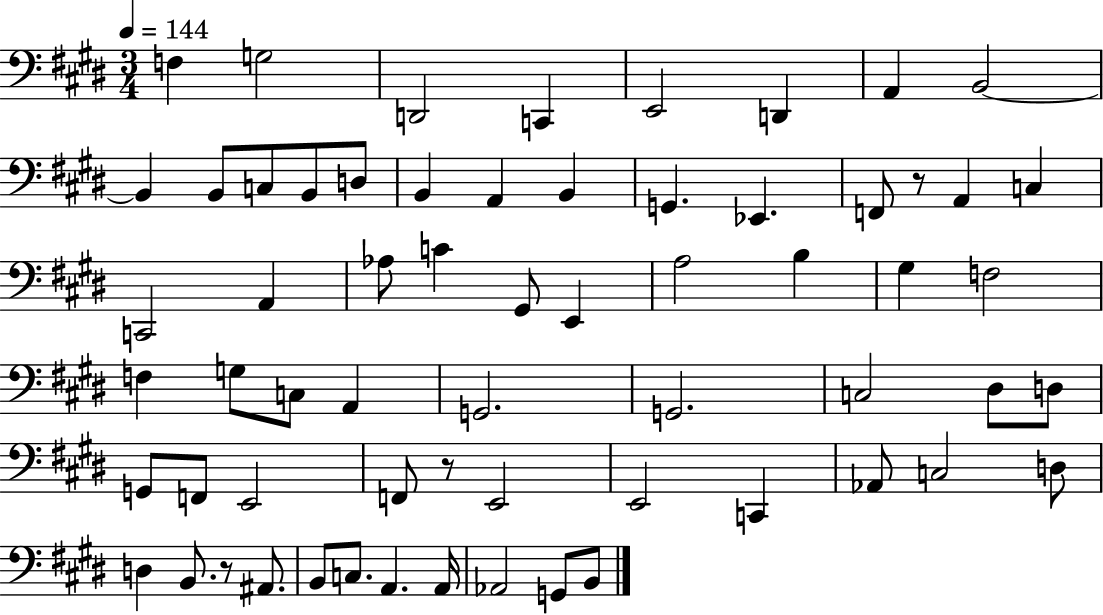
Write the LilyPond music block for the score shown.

{
  \clef bass
  \numericTimeSignature
  \time 3/4
  \key e \major
  \tempo 4 = 144
  f4 g2 | d,2 c,4 | e,2 d,4 | a,4 b,2~ | \break b,4 b,8 c8 b,8 d8 | b,4 a,4 b,4 | g,4. ees,4. | f,8 r8 a,4 c4 | \break c,2 a,4 | aes8 c'4 gis,8 e,4 | a2 b4 | gis4 f2 | \break f4 g8 c8 a,4 | g,2. | g,2. | c2 dis8 d8 | \break g,8 f,8 e,2 | f,8 r8 e,2 | e,2 c,4 | aes,8 c2 d8 | \break d4 b,8. r8 ais,8. | b,8 c8. a,4. a,16 | aes,2 g,8 b,8 | \bar "|."
}